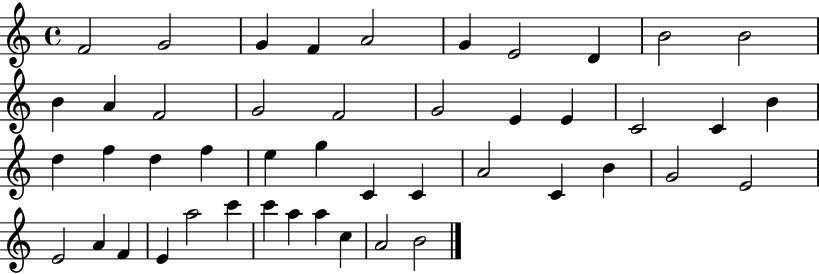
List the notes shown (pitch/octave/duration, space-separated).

F4/h G4/h G4/q F4/q A4/h G4/q E4/h D4/q B4/h B4/h B4/q A4/q F4/h G4/h F4/h G4/h E4/q E4/q C4/h C4/q B4/q D5/q F5/q D5/q F5/q E5/q G5/q C4/q C4/q A4/h C4/q B4/q G4/h E4/h E4/h A4/q F4/q E4/q A5/h C6/q C6/q A5/q A5/q C5/q A4/h B4/h